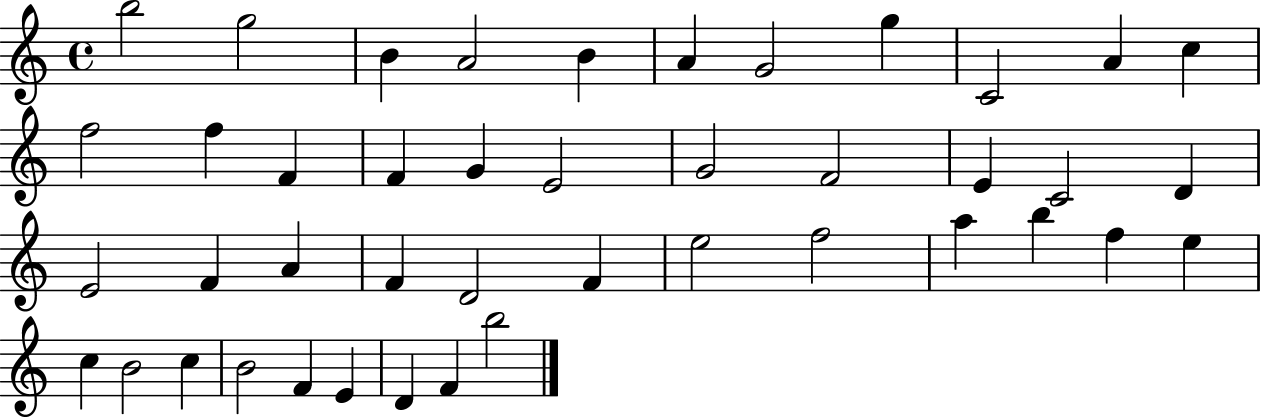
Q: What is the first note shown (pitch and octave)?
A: B5